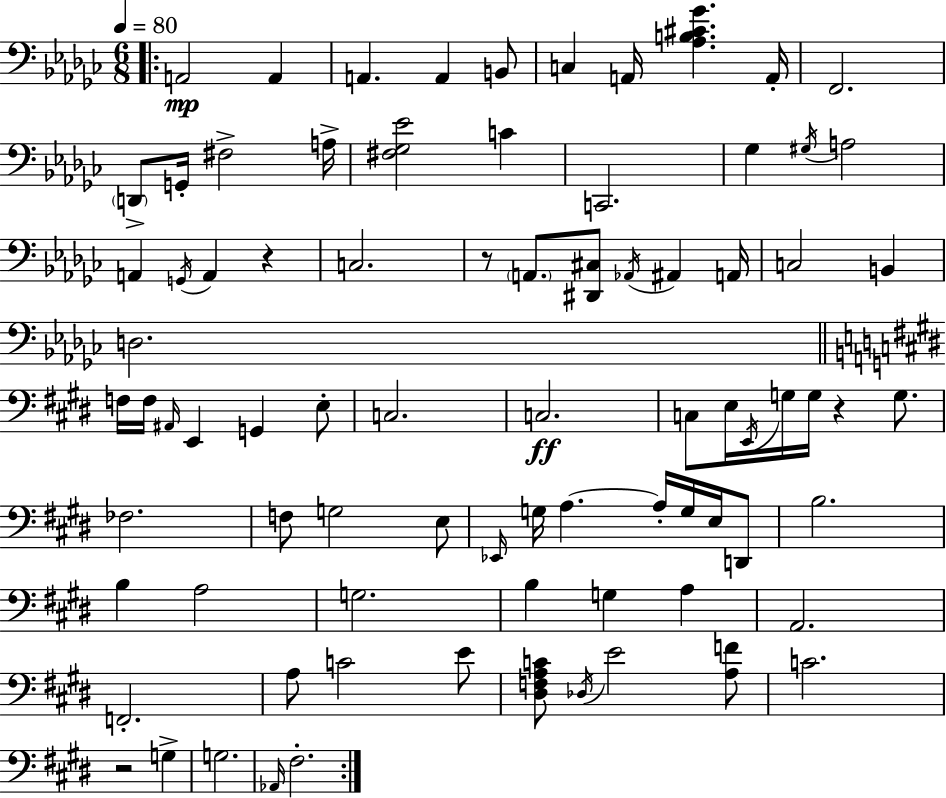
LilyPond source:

{
  \clef bass
  \numericTimeSignature
  \time 6/8
  \key ees \minor
  \tempo 4 = 80
  \repeat volta 2 { \bar ".|:" a,2\mp a,4 | a,4. a,4 b,8 | c4 a,16 <aes b cis' ges'>4. a,16-. | f,2. | \break \parenthesize d,8-> g,16-. fis2-> a16-> | <fis ges ees'>2 c'4 | c,2. | ges4 \acciaccatura { gis16 } a2 | \break a,4 \acciaccatura { g,16 } a,4 r4 | c2. | r8 \parenthesize a,8. <dis, cis>8 \acciaccatura { aes,16 } ais,4 a,16 | c2 b,4 | \break d2. | \bar "||" \break \key e \major f16 f16 \grace { ais,16 } e,4 g,4 e8-. | c2. | c2.\ff | c8 e16 \acciaccatura { e,16 } g16 g16 r4 g8. | \break fes2. | f8 g2 e8 | \grace { ees,16 } g16 a4.~ a16-. g16 e16 d,8 | b2. | \break b4 a2 | g2. | b4 g4 a4 | a,2. | \break f,2.-. | a8 c'2 e'8 | <dis f a c'>8 \acciaccatura { des16 } e'2 <a f'>8 | c'2. | \break r2 g4-> | g2. | \grace { aes,16 } fis2.-. | }
}